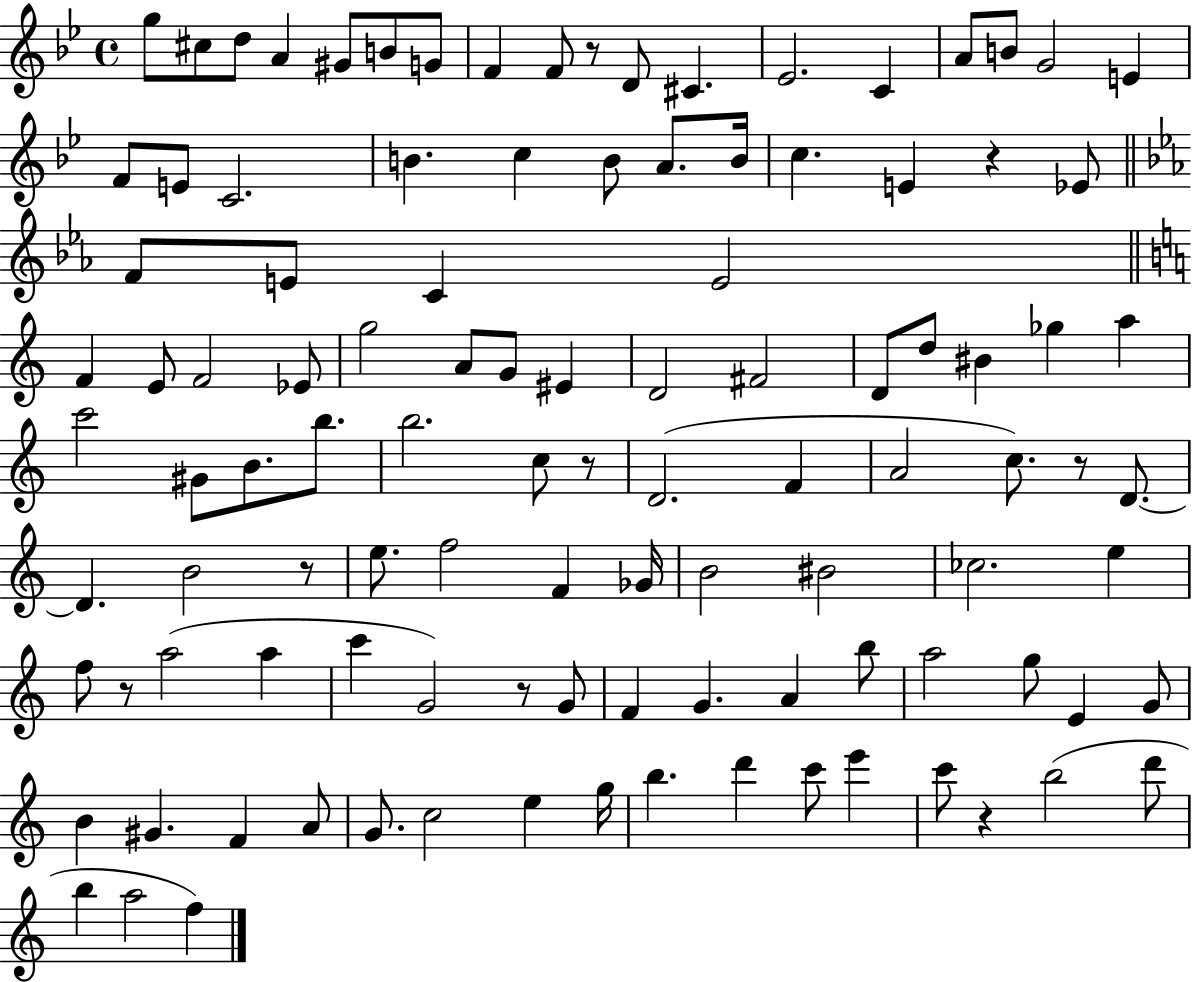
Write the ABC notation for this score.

X:1
T:
M:C
L:1/8
K:Bb
g ^c d A2 ^G =B =G | F2 F z D ^C3 | E6 C2 | A =B G4 =E2 |
F =E C6 | =B3 c2 =B A3/2 =B/2 | c3 =E2 z2 _E ||
K:Cm
F =E C2 =E4 ||
K:Am
F2 E F4 _E | g4 A G ^E2 | D4 ^F4 | D d ^B2 _g2 a2 |
c'4 ^G B3/2 b3/2 | b6 c z | (D6 F2 | A4 c3/2) z D3/2- |
D3 B4 z | e3/2 f4 F2 _G/2 | B4 ^B4 | _c6 e2 |
f z (a4 a2 | c'2 G4) z G | F2 G3 A2 b | a4 g E2 G |
B2 ^G3 F2 A | G3/2 c4 e2 g/2 | b3 d'2 c' e'2 | c' z2 (b4 d' |
b2 a4 f2) |]